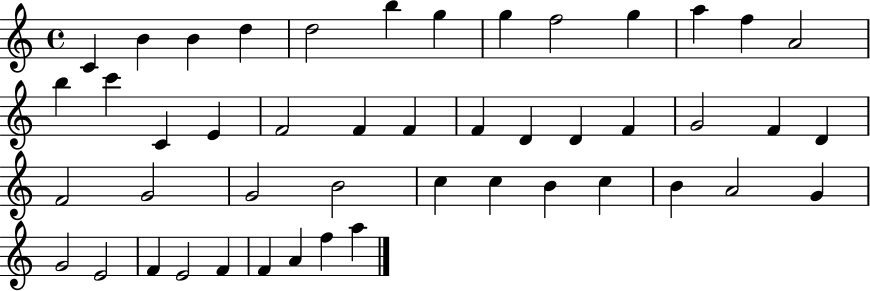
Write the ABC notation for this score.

X:1
T:
M:C
L:1/8
K:C
C2 B2 B2 d2 | d4 b2 g2 | g2 f4 g2 | a2 f2 A4 |
b2 c'2 C2 E2 | F4 F2 F2 | F2 D2 D2 F2 | G4 F2 D2 |
F4 G4 | G4 B4 | c2 c2 B2 c2 | B2 A4 G2 |
G4 E4 | F2 E4 F2 | F2 A2 f2 a2 |]